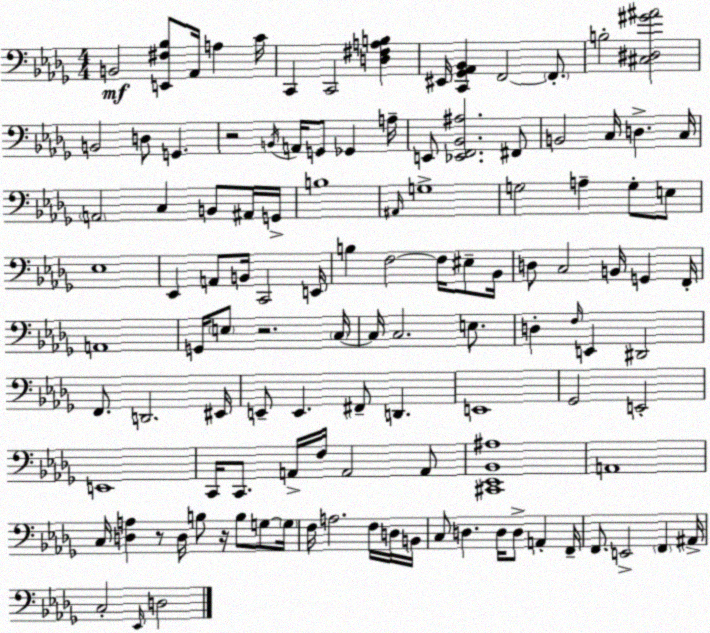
X:1
T:
M:4/4
L:1/8
K:Bbm clef=bass
!mf!=B,,4 [=E,,^F,_B,] A,,/2 =A,2 C/2 | C,,2 C,,4 [=D,^F,=A,=B,]2 | ^E,,/2 [C,,G,,A,,B,,]2 F,,4- .F,,3/2 | .=B,4 [^C,^D,^G^A]4 |
=B,,4 =D, =G,,3 | z4 {/=B,,/2} =A,,/2 =G,, _G,,2 !tenuto!=A,/2 | =E,, [_E,,F,,B,,^A,]6 ^F,, | =B,,4 C,/2 !accent!=D,3 C,/2 |
=A,,4 C,2 =B,, ^A,,/2 !accent!=G,,/2 | =B,8 | {^A,,/2} !accent!=G,8 | =G,4 !tenuto!=A,2 .=G, =E, |
E,8 | E,,2 =A,, =B,,/2 C,,4 =E,,/2 | =B,2 F,4- F,/2 !tenuto!^E, _B,,/2 | =D, C,4 =B,,/2 =G,,2 .F,,/2 |
=A,,8 | =G,,/2 =E, z6 C,/2- | C,/2 C,6 =E,3/2 | .=D,2 {F,/2} =E,,2 ^D,,4 |
F,,3/2 =D,,6 ^E,,/2 | !tenuto!=E,, =E,,3 !tenuto!^F,, =D,,3 | =E,,8 | G,,4 .=E,,4 |
=E,,8 | C,,/2 C,,3/2 !accent!=A,,/2 F,/2 =A,,4 =A,, | [^C,,E,,B,,^A,]8 | =A,,8 |
C,/2 [=D,=A,]2 z =D,/2 =B, z/2 =B, =G,- =G,/2 | F,/2 =A,6 F,/2 =D,/2 =B,,/2 | C, =D,3 =D,/2 !accent!=D, .=A,,2 !tenuto!F,,/2 | F,,3/2 !accent!=E,,4 F,,2 !accent!^A,,/2 |
.C,4 {E,,/2} =D,4 |]